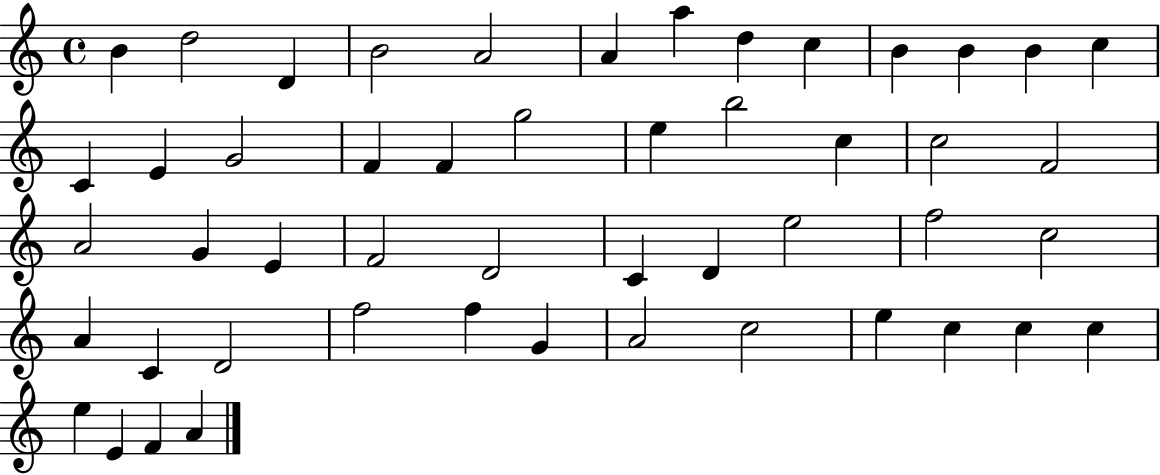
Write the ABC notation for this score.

X:1
T:
M:C
L:1/8
K:C
B2 d4 D2 | B4 A4 | A2 a2 d2 c2 | B2 B2 B2 c2 |
C2 E2 G4 | F2 F2 g4 | e2 b4 c2 | c4 F4 |
A4 G2 E2 | F4 D4 | C2 D2 e4 | f4 c4 |
A2 C2 D4 | f4 f2 G2 | A4 c4 | e2 c2 c2 c2 |
e2 E2 F2 A2 |]